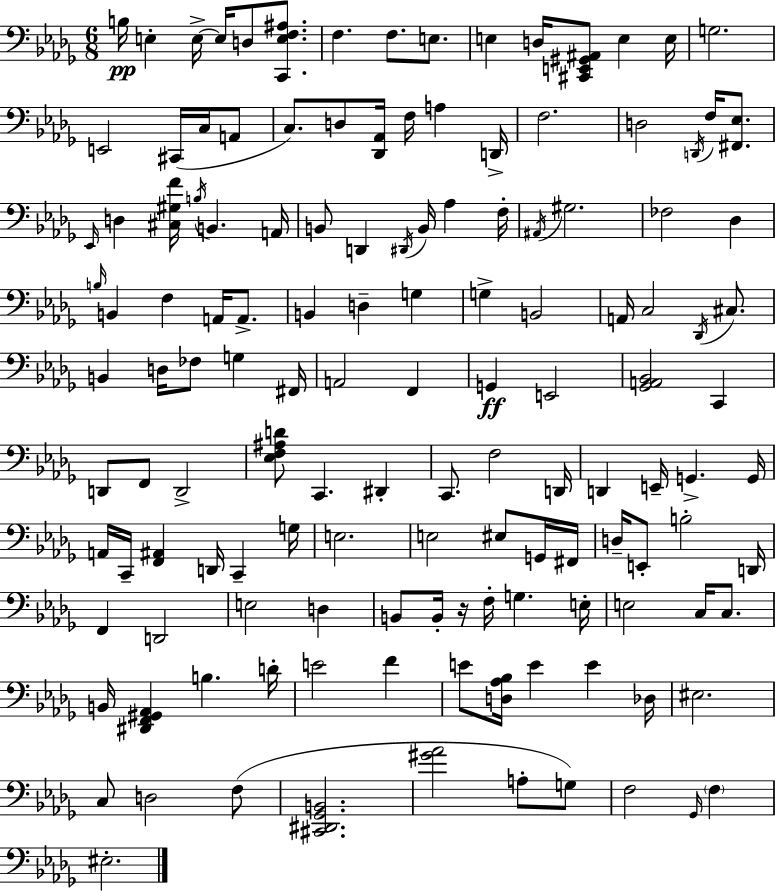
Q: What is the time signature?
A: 6/8